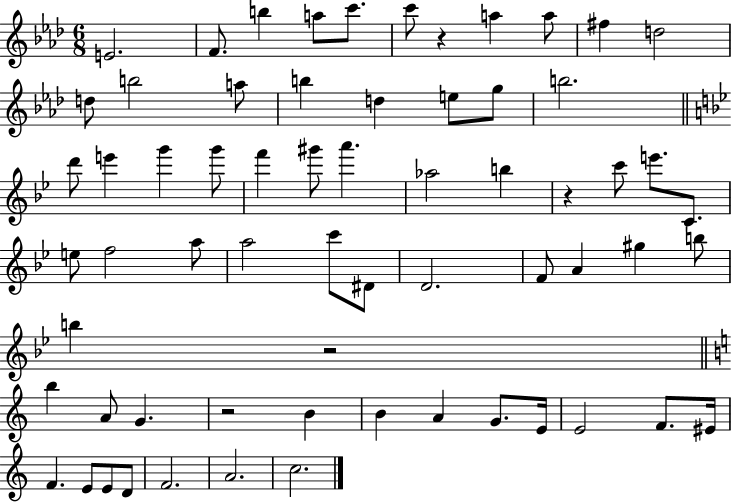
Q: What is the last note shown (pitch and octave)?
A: C5